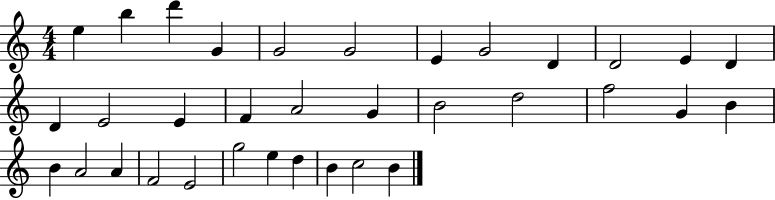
{
  \clef treble
  \numericTimeSignature
  \time 4/4
  \key c \major
  e''4 b''4 d'''4 g'4 | g'2 g'2 | e'4 g'2 d'4 | d'2 e'4 d'4 | \break d'4 e'2 e'4 | f'4 a'2 g'4 | b'2 d''2 | f''2 g'4 b'4 | \break b'4 a'2 a'4 | f'2 e'2 | g''2 e''4 d''4 | b'4 c''2 b'4 | \break \bar "|."
}